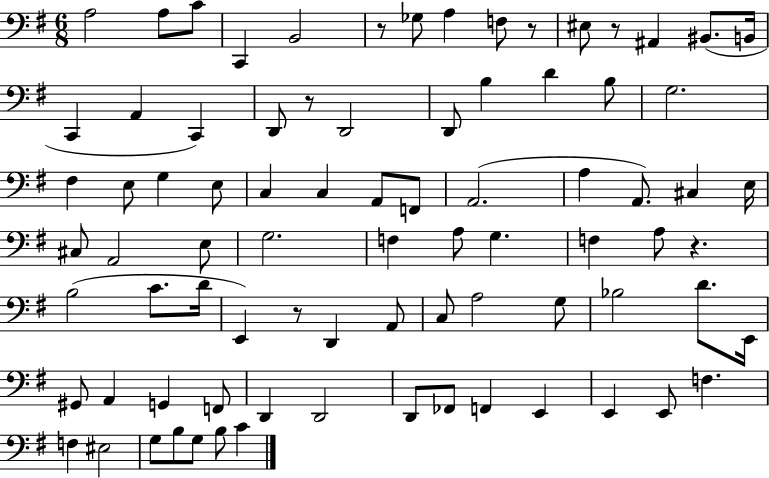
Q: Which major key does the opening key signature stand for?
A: G major